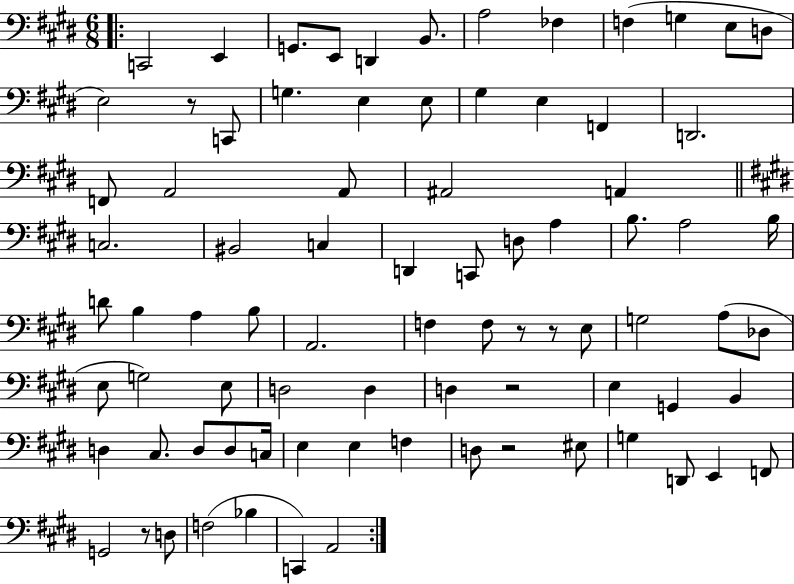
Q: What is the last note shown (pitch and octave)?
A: A2